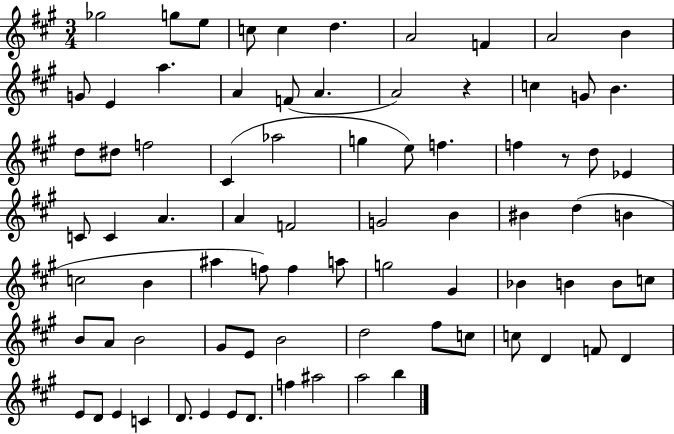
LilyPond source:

{
  \clef treble
  \numericTimeSignature
  \time 3/4
  \key a \major
  ges''2 g''8 e''8 | c''8 c''4 d''4. | a'2 f'4 | a'2 b'4 | \break g'8 e'4 a''4. | a'4 f'8( a'4. | a'2) r4 | c''4 g'8 b'4. | \break d''8 dis''8 f''2 | cis'4( aes''2 | g''4 e''8) f''4. | f''4 r8 d''8 ees'4 | \break c'8 c'4 a'4. | a'4 f'2 | g'2 b'4 | bis'4 d''4( b'4 | \break c''2 b'4 | ais''4 f''8) f''4 a''8 | g''2 gis'4 | bes'4 b'4 b'8 c''8 | \break b'8 a'8 b'2 | gis'8 e'8 b'2 | d''2 fis''8 c''8 | c''8 d'4 f'8 d'4 | \break e'8 d'8 e'4 c'4 | d'8. e'4 e'8 d'8. | f''4 ais''2 | a''2 b''4 | \break \bar "|."
}